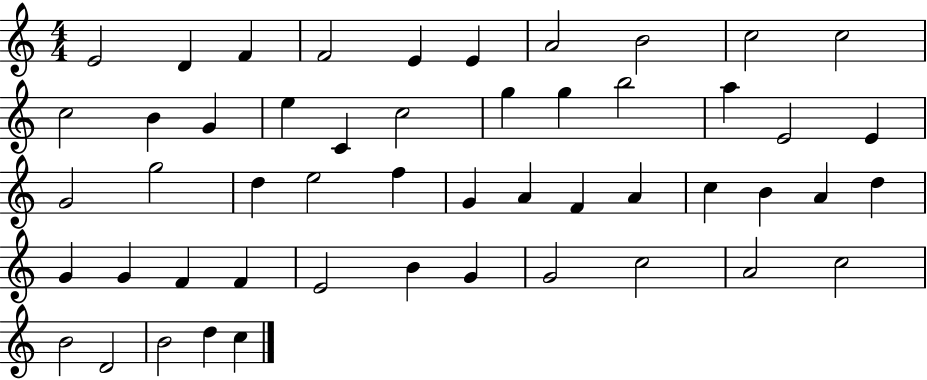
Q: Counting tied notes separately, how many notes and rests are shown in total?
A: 51